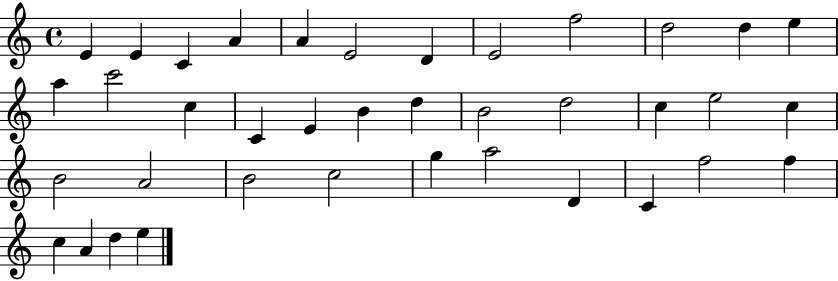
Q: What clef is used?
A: treble